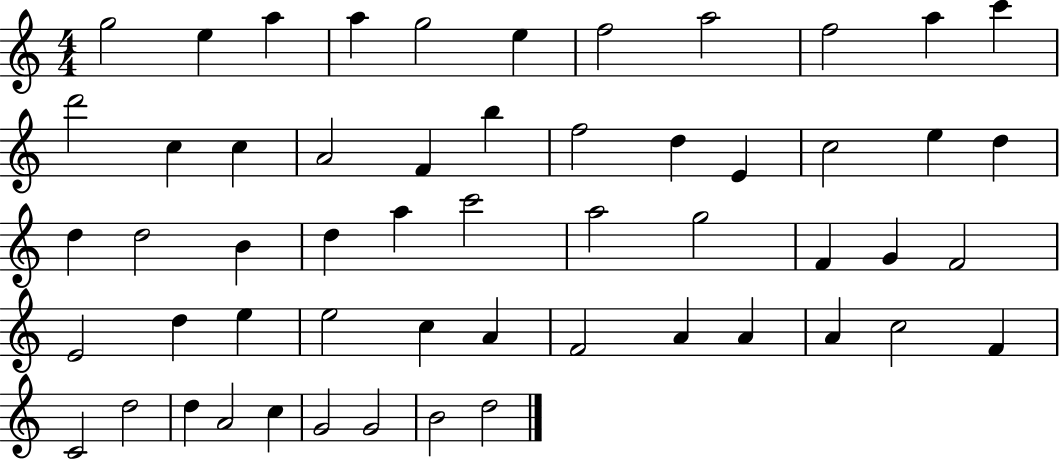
{
  \clef treble
  \numericTimeSignature
  \time 4/4
  \key c \major
  g''2 e''4 a''4 | a''4 g''2 e''4 | f''2 a''2 | f''2 a''4 c'''4 | \break d'''2 c''4 c''4 | a'2 f'4 b''4 | f''2 d''4 e'4 | c''2 e''4 d''4 | \break d''4 d''2 b'4 | d''4 a''4 c'''2 | a''2 g''2 | f'4 g'4 f'2 | \break e'2 d''4 e''4 | e''2 c''4 a'4 | f'2 a'4 a'4 | a'4 c''2 f'4 | \break c'2 d''2 | d''4 a'2 c''4 | g'2 g'2 | b'2 d''2 | \break \bar "|."
}